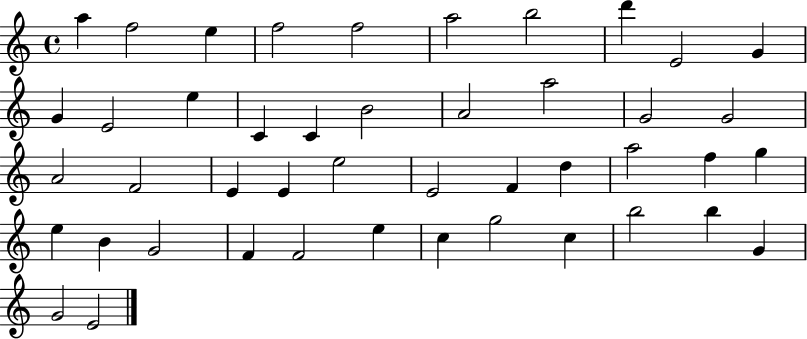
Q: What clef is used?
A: treble